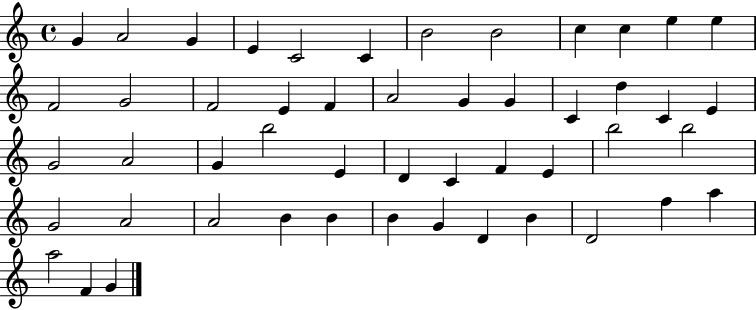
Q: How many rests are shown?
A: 0